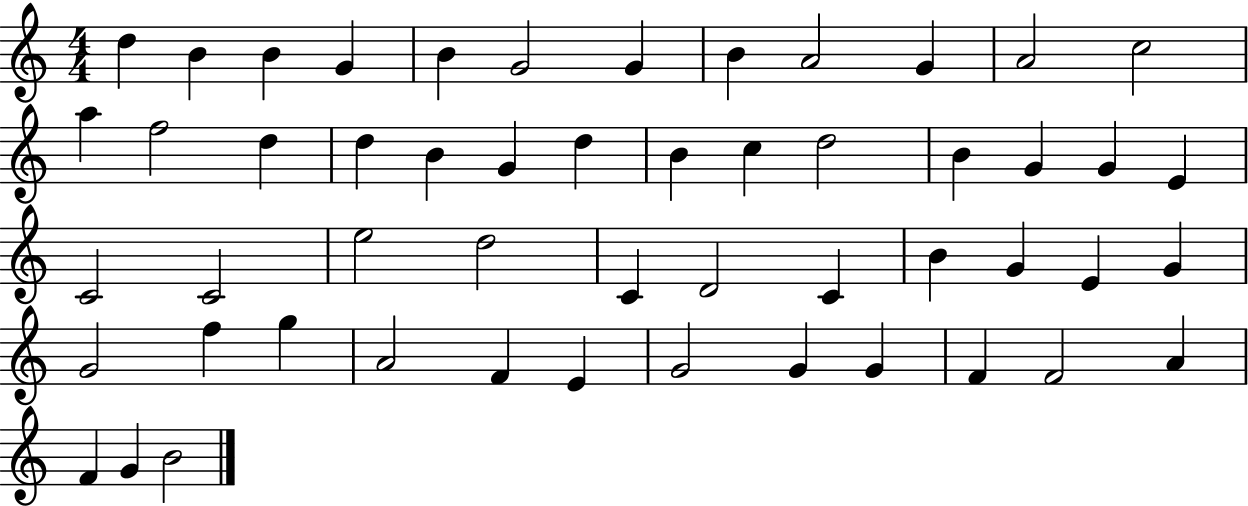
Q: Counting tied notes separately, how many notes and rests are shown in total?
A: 52